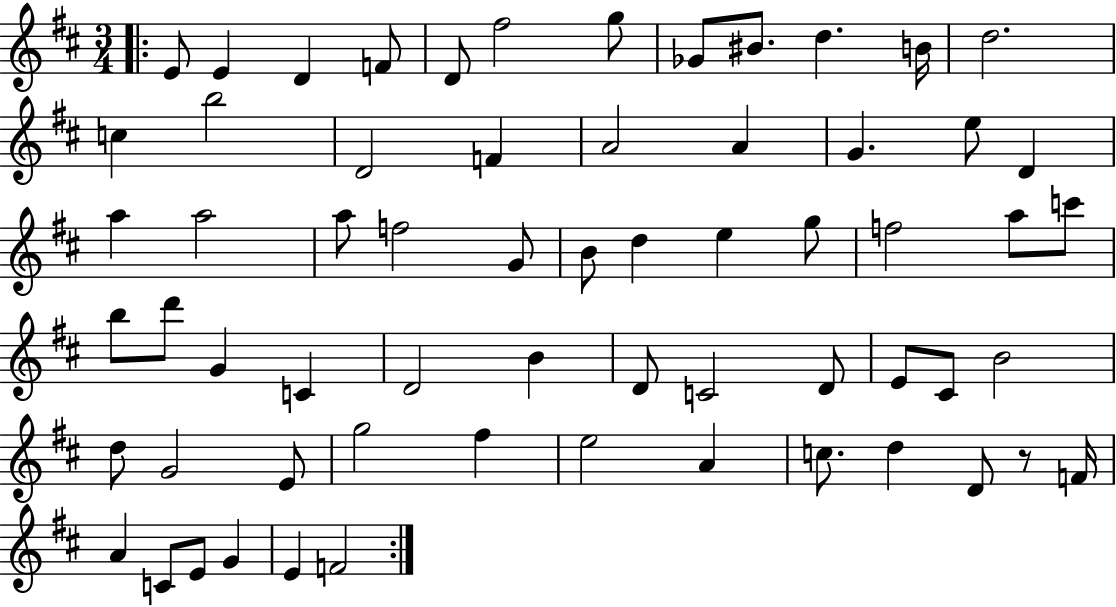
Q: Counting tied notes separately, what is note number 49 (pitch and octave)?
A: G5